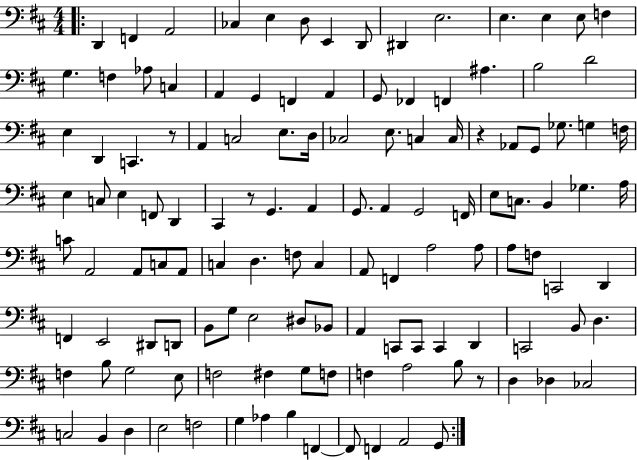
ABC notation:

X:1
T:
M:4/4
L:1/8
K:D clef=bass
|: D,,2 =F,,2 A,,4 | _C,2 E,2 D, E,,2 D,, | ^D,,2 E,6 | E,3 E,2 E, =F,2 |
G,3 =F,2 _A, =C,2 | A,,2 G,,2 =F,,2 A,,2 | G,, _F,,2 =F,,2 ^A,3 | B,4 D4 |
E,2 D,,2 =C,,3 z | A,,2 =C,4 E,3/2 D,/2 | _C,4 E,3/2 =C,2 =C,/2 | z2 _A,, G,, _G,3/2 =G,2 =F,/2 |
E,2 =C, E,2 =F,, D,,2 | C,,2 z G,,3 A,,2 | G,,3/2 A,,2 G,,4 =F,,/2 | E, =C,3/2 B,,2 _G,3 A,/2 |
=C A,,4 A,, =C, A,, | =C,2 D,3 =F, =C,2 | A,, =F,,2 A,4 A, | A, =F, =C,,4 D,,2 |
=F,,2 E,,4 ^D,, =D,, | B,, G, E,4 ^D, _B,, | A,,2 =C,, =C,, =C,,2 D,,2 | =C,,4 B,, D,3 |
=F,2 B, G,4 E, | =F,4 ^F,2 G, =F, | =F,2 A,4 B, z | D,2 _D,2 _C,4 |
=C,4 B,,2 D,2 | E,4 =F,4 | G,2 _A,2 B,2 =F,,2- | =F,, =F,,2 A,,4 G,, :|